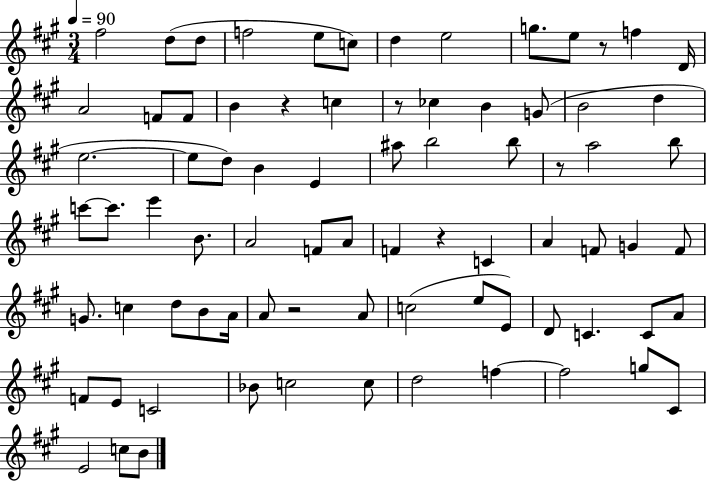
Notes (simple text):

F#5/h D5/e D5/e F5/h E5/e C5/e D5/q E5/h G5/e. E5/e R/e F5/q D4/s A4/h F4/e F4/e B4/q R/q C5/q R/e Cb5/q B4/q G4/e B4/h D5/q E5/h. E5/e D5/e B4/q E4/q A#5/e B5/h B5/e R/e A5/h B5/e C6/e C6/e. E6/q B4/e. A4/h F4/e A4/e F4/q R/q C4/q A4/q F4/e G4/q F4/e G4/e. C5/q D5/e B4/e A4/s A4/e R/h A4/e C5/h E5/e E4/e D4/e C4/q. C4/e A4/e F4/e E4/e C4/h Bb4/e C5/h C5/e D5/h F5/q F5/h G5/e C#4/e E4/h C5/e B4/e